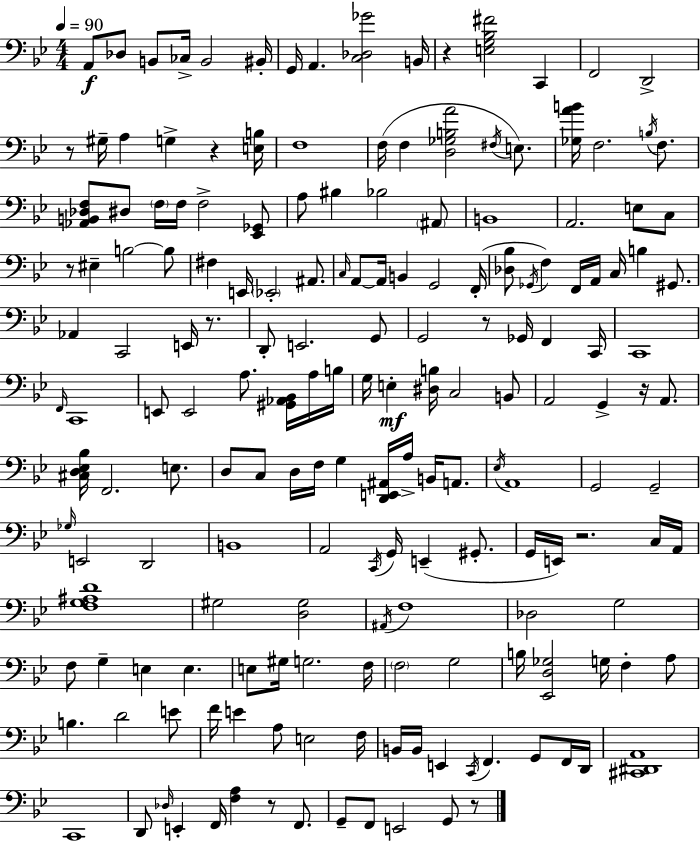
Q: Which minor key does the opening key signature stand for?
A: G minor